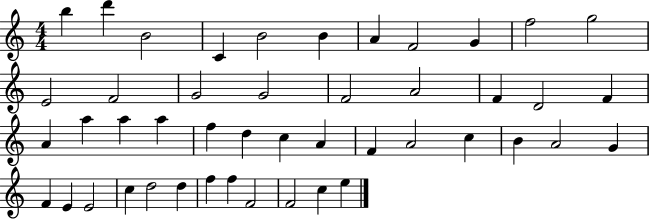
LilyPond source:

{
  \clef treble
  \numericTimeSignature
  \time 4/4
  \key c \major
  b''4 d'''4 b'2 | c'4 b'2 b'4 | a'4 f'2 g'4 | f''2 g''2 | \break e'2 f'2 | g'2 g'2 | f'2 a'2 | f'4 d'2 f'4 | \break a'4 a''4 a''4 a''4 | f''4 d''4 c''4 a'4 | f'4 a'2 c''4 | b'4 a'2 g'4 | \break f'4 e'4 e'2 | c''4 d''2 d''4 | f''4 f''4 f'2 | f'2 c''4 e''4 | \break \bar "|."
}